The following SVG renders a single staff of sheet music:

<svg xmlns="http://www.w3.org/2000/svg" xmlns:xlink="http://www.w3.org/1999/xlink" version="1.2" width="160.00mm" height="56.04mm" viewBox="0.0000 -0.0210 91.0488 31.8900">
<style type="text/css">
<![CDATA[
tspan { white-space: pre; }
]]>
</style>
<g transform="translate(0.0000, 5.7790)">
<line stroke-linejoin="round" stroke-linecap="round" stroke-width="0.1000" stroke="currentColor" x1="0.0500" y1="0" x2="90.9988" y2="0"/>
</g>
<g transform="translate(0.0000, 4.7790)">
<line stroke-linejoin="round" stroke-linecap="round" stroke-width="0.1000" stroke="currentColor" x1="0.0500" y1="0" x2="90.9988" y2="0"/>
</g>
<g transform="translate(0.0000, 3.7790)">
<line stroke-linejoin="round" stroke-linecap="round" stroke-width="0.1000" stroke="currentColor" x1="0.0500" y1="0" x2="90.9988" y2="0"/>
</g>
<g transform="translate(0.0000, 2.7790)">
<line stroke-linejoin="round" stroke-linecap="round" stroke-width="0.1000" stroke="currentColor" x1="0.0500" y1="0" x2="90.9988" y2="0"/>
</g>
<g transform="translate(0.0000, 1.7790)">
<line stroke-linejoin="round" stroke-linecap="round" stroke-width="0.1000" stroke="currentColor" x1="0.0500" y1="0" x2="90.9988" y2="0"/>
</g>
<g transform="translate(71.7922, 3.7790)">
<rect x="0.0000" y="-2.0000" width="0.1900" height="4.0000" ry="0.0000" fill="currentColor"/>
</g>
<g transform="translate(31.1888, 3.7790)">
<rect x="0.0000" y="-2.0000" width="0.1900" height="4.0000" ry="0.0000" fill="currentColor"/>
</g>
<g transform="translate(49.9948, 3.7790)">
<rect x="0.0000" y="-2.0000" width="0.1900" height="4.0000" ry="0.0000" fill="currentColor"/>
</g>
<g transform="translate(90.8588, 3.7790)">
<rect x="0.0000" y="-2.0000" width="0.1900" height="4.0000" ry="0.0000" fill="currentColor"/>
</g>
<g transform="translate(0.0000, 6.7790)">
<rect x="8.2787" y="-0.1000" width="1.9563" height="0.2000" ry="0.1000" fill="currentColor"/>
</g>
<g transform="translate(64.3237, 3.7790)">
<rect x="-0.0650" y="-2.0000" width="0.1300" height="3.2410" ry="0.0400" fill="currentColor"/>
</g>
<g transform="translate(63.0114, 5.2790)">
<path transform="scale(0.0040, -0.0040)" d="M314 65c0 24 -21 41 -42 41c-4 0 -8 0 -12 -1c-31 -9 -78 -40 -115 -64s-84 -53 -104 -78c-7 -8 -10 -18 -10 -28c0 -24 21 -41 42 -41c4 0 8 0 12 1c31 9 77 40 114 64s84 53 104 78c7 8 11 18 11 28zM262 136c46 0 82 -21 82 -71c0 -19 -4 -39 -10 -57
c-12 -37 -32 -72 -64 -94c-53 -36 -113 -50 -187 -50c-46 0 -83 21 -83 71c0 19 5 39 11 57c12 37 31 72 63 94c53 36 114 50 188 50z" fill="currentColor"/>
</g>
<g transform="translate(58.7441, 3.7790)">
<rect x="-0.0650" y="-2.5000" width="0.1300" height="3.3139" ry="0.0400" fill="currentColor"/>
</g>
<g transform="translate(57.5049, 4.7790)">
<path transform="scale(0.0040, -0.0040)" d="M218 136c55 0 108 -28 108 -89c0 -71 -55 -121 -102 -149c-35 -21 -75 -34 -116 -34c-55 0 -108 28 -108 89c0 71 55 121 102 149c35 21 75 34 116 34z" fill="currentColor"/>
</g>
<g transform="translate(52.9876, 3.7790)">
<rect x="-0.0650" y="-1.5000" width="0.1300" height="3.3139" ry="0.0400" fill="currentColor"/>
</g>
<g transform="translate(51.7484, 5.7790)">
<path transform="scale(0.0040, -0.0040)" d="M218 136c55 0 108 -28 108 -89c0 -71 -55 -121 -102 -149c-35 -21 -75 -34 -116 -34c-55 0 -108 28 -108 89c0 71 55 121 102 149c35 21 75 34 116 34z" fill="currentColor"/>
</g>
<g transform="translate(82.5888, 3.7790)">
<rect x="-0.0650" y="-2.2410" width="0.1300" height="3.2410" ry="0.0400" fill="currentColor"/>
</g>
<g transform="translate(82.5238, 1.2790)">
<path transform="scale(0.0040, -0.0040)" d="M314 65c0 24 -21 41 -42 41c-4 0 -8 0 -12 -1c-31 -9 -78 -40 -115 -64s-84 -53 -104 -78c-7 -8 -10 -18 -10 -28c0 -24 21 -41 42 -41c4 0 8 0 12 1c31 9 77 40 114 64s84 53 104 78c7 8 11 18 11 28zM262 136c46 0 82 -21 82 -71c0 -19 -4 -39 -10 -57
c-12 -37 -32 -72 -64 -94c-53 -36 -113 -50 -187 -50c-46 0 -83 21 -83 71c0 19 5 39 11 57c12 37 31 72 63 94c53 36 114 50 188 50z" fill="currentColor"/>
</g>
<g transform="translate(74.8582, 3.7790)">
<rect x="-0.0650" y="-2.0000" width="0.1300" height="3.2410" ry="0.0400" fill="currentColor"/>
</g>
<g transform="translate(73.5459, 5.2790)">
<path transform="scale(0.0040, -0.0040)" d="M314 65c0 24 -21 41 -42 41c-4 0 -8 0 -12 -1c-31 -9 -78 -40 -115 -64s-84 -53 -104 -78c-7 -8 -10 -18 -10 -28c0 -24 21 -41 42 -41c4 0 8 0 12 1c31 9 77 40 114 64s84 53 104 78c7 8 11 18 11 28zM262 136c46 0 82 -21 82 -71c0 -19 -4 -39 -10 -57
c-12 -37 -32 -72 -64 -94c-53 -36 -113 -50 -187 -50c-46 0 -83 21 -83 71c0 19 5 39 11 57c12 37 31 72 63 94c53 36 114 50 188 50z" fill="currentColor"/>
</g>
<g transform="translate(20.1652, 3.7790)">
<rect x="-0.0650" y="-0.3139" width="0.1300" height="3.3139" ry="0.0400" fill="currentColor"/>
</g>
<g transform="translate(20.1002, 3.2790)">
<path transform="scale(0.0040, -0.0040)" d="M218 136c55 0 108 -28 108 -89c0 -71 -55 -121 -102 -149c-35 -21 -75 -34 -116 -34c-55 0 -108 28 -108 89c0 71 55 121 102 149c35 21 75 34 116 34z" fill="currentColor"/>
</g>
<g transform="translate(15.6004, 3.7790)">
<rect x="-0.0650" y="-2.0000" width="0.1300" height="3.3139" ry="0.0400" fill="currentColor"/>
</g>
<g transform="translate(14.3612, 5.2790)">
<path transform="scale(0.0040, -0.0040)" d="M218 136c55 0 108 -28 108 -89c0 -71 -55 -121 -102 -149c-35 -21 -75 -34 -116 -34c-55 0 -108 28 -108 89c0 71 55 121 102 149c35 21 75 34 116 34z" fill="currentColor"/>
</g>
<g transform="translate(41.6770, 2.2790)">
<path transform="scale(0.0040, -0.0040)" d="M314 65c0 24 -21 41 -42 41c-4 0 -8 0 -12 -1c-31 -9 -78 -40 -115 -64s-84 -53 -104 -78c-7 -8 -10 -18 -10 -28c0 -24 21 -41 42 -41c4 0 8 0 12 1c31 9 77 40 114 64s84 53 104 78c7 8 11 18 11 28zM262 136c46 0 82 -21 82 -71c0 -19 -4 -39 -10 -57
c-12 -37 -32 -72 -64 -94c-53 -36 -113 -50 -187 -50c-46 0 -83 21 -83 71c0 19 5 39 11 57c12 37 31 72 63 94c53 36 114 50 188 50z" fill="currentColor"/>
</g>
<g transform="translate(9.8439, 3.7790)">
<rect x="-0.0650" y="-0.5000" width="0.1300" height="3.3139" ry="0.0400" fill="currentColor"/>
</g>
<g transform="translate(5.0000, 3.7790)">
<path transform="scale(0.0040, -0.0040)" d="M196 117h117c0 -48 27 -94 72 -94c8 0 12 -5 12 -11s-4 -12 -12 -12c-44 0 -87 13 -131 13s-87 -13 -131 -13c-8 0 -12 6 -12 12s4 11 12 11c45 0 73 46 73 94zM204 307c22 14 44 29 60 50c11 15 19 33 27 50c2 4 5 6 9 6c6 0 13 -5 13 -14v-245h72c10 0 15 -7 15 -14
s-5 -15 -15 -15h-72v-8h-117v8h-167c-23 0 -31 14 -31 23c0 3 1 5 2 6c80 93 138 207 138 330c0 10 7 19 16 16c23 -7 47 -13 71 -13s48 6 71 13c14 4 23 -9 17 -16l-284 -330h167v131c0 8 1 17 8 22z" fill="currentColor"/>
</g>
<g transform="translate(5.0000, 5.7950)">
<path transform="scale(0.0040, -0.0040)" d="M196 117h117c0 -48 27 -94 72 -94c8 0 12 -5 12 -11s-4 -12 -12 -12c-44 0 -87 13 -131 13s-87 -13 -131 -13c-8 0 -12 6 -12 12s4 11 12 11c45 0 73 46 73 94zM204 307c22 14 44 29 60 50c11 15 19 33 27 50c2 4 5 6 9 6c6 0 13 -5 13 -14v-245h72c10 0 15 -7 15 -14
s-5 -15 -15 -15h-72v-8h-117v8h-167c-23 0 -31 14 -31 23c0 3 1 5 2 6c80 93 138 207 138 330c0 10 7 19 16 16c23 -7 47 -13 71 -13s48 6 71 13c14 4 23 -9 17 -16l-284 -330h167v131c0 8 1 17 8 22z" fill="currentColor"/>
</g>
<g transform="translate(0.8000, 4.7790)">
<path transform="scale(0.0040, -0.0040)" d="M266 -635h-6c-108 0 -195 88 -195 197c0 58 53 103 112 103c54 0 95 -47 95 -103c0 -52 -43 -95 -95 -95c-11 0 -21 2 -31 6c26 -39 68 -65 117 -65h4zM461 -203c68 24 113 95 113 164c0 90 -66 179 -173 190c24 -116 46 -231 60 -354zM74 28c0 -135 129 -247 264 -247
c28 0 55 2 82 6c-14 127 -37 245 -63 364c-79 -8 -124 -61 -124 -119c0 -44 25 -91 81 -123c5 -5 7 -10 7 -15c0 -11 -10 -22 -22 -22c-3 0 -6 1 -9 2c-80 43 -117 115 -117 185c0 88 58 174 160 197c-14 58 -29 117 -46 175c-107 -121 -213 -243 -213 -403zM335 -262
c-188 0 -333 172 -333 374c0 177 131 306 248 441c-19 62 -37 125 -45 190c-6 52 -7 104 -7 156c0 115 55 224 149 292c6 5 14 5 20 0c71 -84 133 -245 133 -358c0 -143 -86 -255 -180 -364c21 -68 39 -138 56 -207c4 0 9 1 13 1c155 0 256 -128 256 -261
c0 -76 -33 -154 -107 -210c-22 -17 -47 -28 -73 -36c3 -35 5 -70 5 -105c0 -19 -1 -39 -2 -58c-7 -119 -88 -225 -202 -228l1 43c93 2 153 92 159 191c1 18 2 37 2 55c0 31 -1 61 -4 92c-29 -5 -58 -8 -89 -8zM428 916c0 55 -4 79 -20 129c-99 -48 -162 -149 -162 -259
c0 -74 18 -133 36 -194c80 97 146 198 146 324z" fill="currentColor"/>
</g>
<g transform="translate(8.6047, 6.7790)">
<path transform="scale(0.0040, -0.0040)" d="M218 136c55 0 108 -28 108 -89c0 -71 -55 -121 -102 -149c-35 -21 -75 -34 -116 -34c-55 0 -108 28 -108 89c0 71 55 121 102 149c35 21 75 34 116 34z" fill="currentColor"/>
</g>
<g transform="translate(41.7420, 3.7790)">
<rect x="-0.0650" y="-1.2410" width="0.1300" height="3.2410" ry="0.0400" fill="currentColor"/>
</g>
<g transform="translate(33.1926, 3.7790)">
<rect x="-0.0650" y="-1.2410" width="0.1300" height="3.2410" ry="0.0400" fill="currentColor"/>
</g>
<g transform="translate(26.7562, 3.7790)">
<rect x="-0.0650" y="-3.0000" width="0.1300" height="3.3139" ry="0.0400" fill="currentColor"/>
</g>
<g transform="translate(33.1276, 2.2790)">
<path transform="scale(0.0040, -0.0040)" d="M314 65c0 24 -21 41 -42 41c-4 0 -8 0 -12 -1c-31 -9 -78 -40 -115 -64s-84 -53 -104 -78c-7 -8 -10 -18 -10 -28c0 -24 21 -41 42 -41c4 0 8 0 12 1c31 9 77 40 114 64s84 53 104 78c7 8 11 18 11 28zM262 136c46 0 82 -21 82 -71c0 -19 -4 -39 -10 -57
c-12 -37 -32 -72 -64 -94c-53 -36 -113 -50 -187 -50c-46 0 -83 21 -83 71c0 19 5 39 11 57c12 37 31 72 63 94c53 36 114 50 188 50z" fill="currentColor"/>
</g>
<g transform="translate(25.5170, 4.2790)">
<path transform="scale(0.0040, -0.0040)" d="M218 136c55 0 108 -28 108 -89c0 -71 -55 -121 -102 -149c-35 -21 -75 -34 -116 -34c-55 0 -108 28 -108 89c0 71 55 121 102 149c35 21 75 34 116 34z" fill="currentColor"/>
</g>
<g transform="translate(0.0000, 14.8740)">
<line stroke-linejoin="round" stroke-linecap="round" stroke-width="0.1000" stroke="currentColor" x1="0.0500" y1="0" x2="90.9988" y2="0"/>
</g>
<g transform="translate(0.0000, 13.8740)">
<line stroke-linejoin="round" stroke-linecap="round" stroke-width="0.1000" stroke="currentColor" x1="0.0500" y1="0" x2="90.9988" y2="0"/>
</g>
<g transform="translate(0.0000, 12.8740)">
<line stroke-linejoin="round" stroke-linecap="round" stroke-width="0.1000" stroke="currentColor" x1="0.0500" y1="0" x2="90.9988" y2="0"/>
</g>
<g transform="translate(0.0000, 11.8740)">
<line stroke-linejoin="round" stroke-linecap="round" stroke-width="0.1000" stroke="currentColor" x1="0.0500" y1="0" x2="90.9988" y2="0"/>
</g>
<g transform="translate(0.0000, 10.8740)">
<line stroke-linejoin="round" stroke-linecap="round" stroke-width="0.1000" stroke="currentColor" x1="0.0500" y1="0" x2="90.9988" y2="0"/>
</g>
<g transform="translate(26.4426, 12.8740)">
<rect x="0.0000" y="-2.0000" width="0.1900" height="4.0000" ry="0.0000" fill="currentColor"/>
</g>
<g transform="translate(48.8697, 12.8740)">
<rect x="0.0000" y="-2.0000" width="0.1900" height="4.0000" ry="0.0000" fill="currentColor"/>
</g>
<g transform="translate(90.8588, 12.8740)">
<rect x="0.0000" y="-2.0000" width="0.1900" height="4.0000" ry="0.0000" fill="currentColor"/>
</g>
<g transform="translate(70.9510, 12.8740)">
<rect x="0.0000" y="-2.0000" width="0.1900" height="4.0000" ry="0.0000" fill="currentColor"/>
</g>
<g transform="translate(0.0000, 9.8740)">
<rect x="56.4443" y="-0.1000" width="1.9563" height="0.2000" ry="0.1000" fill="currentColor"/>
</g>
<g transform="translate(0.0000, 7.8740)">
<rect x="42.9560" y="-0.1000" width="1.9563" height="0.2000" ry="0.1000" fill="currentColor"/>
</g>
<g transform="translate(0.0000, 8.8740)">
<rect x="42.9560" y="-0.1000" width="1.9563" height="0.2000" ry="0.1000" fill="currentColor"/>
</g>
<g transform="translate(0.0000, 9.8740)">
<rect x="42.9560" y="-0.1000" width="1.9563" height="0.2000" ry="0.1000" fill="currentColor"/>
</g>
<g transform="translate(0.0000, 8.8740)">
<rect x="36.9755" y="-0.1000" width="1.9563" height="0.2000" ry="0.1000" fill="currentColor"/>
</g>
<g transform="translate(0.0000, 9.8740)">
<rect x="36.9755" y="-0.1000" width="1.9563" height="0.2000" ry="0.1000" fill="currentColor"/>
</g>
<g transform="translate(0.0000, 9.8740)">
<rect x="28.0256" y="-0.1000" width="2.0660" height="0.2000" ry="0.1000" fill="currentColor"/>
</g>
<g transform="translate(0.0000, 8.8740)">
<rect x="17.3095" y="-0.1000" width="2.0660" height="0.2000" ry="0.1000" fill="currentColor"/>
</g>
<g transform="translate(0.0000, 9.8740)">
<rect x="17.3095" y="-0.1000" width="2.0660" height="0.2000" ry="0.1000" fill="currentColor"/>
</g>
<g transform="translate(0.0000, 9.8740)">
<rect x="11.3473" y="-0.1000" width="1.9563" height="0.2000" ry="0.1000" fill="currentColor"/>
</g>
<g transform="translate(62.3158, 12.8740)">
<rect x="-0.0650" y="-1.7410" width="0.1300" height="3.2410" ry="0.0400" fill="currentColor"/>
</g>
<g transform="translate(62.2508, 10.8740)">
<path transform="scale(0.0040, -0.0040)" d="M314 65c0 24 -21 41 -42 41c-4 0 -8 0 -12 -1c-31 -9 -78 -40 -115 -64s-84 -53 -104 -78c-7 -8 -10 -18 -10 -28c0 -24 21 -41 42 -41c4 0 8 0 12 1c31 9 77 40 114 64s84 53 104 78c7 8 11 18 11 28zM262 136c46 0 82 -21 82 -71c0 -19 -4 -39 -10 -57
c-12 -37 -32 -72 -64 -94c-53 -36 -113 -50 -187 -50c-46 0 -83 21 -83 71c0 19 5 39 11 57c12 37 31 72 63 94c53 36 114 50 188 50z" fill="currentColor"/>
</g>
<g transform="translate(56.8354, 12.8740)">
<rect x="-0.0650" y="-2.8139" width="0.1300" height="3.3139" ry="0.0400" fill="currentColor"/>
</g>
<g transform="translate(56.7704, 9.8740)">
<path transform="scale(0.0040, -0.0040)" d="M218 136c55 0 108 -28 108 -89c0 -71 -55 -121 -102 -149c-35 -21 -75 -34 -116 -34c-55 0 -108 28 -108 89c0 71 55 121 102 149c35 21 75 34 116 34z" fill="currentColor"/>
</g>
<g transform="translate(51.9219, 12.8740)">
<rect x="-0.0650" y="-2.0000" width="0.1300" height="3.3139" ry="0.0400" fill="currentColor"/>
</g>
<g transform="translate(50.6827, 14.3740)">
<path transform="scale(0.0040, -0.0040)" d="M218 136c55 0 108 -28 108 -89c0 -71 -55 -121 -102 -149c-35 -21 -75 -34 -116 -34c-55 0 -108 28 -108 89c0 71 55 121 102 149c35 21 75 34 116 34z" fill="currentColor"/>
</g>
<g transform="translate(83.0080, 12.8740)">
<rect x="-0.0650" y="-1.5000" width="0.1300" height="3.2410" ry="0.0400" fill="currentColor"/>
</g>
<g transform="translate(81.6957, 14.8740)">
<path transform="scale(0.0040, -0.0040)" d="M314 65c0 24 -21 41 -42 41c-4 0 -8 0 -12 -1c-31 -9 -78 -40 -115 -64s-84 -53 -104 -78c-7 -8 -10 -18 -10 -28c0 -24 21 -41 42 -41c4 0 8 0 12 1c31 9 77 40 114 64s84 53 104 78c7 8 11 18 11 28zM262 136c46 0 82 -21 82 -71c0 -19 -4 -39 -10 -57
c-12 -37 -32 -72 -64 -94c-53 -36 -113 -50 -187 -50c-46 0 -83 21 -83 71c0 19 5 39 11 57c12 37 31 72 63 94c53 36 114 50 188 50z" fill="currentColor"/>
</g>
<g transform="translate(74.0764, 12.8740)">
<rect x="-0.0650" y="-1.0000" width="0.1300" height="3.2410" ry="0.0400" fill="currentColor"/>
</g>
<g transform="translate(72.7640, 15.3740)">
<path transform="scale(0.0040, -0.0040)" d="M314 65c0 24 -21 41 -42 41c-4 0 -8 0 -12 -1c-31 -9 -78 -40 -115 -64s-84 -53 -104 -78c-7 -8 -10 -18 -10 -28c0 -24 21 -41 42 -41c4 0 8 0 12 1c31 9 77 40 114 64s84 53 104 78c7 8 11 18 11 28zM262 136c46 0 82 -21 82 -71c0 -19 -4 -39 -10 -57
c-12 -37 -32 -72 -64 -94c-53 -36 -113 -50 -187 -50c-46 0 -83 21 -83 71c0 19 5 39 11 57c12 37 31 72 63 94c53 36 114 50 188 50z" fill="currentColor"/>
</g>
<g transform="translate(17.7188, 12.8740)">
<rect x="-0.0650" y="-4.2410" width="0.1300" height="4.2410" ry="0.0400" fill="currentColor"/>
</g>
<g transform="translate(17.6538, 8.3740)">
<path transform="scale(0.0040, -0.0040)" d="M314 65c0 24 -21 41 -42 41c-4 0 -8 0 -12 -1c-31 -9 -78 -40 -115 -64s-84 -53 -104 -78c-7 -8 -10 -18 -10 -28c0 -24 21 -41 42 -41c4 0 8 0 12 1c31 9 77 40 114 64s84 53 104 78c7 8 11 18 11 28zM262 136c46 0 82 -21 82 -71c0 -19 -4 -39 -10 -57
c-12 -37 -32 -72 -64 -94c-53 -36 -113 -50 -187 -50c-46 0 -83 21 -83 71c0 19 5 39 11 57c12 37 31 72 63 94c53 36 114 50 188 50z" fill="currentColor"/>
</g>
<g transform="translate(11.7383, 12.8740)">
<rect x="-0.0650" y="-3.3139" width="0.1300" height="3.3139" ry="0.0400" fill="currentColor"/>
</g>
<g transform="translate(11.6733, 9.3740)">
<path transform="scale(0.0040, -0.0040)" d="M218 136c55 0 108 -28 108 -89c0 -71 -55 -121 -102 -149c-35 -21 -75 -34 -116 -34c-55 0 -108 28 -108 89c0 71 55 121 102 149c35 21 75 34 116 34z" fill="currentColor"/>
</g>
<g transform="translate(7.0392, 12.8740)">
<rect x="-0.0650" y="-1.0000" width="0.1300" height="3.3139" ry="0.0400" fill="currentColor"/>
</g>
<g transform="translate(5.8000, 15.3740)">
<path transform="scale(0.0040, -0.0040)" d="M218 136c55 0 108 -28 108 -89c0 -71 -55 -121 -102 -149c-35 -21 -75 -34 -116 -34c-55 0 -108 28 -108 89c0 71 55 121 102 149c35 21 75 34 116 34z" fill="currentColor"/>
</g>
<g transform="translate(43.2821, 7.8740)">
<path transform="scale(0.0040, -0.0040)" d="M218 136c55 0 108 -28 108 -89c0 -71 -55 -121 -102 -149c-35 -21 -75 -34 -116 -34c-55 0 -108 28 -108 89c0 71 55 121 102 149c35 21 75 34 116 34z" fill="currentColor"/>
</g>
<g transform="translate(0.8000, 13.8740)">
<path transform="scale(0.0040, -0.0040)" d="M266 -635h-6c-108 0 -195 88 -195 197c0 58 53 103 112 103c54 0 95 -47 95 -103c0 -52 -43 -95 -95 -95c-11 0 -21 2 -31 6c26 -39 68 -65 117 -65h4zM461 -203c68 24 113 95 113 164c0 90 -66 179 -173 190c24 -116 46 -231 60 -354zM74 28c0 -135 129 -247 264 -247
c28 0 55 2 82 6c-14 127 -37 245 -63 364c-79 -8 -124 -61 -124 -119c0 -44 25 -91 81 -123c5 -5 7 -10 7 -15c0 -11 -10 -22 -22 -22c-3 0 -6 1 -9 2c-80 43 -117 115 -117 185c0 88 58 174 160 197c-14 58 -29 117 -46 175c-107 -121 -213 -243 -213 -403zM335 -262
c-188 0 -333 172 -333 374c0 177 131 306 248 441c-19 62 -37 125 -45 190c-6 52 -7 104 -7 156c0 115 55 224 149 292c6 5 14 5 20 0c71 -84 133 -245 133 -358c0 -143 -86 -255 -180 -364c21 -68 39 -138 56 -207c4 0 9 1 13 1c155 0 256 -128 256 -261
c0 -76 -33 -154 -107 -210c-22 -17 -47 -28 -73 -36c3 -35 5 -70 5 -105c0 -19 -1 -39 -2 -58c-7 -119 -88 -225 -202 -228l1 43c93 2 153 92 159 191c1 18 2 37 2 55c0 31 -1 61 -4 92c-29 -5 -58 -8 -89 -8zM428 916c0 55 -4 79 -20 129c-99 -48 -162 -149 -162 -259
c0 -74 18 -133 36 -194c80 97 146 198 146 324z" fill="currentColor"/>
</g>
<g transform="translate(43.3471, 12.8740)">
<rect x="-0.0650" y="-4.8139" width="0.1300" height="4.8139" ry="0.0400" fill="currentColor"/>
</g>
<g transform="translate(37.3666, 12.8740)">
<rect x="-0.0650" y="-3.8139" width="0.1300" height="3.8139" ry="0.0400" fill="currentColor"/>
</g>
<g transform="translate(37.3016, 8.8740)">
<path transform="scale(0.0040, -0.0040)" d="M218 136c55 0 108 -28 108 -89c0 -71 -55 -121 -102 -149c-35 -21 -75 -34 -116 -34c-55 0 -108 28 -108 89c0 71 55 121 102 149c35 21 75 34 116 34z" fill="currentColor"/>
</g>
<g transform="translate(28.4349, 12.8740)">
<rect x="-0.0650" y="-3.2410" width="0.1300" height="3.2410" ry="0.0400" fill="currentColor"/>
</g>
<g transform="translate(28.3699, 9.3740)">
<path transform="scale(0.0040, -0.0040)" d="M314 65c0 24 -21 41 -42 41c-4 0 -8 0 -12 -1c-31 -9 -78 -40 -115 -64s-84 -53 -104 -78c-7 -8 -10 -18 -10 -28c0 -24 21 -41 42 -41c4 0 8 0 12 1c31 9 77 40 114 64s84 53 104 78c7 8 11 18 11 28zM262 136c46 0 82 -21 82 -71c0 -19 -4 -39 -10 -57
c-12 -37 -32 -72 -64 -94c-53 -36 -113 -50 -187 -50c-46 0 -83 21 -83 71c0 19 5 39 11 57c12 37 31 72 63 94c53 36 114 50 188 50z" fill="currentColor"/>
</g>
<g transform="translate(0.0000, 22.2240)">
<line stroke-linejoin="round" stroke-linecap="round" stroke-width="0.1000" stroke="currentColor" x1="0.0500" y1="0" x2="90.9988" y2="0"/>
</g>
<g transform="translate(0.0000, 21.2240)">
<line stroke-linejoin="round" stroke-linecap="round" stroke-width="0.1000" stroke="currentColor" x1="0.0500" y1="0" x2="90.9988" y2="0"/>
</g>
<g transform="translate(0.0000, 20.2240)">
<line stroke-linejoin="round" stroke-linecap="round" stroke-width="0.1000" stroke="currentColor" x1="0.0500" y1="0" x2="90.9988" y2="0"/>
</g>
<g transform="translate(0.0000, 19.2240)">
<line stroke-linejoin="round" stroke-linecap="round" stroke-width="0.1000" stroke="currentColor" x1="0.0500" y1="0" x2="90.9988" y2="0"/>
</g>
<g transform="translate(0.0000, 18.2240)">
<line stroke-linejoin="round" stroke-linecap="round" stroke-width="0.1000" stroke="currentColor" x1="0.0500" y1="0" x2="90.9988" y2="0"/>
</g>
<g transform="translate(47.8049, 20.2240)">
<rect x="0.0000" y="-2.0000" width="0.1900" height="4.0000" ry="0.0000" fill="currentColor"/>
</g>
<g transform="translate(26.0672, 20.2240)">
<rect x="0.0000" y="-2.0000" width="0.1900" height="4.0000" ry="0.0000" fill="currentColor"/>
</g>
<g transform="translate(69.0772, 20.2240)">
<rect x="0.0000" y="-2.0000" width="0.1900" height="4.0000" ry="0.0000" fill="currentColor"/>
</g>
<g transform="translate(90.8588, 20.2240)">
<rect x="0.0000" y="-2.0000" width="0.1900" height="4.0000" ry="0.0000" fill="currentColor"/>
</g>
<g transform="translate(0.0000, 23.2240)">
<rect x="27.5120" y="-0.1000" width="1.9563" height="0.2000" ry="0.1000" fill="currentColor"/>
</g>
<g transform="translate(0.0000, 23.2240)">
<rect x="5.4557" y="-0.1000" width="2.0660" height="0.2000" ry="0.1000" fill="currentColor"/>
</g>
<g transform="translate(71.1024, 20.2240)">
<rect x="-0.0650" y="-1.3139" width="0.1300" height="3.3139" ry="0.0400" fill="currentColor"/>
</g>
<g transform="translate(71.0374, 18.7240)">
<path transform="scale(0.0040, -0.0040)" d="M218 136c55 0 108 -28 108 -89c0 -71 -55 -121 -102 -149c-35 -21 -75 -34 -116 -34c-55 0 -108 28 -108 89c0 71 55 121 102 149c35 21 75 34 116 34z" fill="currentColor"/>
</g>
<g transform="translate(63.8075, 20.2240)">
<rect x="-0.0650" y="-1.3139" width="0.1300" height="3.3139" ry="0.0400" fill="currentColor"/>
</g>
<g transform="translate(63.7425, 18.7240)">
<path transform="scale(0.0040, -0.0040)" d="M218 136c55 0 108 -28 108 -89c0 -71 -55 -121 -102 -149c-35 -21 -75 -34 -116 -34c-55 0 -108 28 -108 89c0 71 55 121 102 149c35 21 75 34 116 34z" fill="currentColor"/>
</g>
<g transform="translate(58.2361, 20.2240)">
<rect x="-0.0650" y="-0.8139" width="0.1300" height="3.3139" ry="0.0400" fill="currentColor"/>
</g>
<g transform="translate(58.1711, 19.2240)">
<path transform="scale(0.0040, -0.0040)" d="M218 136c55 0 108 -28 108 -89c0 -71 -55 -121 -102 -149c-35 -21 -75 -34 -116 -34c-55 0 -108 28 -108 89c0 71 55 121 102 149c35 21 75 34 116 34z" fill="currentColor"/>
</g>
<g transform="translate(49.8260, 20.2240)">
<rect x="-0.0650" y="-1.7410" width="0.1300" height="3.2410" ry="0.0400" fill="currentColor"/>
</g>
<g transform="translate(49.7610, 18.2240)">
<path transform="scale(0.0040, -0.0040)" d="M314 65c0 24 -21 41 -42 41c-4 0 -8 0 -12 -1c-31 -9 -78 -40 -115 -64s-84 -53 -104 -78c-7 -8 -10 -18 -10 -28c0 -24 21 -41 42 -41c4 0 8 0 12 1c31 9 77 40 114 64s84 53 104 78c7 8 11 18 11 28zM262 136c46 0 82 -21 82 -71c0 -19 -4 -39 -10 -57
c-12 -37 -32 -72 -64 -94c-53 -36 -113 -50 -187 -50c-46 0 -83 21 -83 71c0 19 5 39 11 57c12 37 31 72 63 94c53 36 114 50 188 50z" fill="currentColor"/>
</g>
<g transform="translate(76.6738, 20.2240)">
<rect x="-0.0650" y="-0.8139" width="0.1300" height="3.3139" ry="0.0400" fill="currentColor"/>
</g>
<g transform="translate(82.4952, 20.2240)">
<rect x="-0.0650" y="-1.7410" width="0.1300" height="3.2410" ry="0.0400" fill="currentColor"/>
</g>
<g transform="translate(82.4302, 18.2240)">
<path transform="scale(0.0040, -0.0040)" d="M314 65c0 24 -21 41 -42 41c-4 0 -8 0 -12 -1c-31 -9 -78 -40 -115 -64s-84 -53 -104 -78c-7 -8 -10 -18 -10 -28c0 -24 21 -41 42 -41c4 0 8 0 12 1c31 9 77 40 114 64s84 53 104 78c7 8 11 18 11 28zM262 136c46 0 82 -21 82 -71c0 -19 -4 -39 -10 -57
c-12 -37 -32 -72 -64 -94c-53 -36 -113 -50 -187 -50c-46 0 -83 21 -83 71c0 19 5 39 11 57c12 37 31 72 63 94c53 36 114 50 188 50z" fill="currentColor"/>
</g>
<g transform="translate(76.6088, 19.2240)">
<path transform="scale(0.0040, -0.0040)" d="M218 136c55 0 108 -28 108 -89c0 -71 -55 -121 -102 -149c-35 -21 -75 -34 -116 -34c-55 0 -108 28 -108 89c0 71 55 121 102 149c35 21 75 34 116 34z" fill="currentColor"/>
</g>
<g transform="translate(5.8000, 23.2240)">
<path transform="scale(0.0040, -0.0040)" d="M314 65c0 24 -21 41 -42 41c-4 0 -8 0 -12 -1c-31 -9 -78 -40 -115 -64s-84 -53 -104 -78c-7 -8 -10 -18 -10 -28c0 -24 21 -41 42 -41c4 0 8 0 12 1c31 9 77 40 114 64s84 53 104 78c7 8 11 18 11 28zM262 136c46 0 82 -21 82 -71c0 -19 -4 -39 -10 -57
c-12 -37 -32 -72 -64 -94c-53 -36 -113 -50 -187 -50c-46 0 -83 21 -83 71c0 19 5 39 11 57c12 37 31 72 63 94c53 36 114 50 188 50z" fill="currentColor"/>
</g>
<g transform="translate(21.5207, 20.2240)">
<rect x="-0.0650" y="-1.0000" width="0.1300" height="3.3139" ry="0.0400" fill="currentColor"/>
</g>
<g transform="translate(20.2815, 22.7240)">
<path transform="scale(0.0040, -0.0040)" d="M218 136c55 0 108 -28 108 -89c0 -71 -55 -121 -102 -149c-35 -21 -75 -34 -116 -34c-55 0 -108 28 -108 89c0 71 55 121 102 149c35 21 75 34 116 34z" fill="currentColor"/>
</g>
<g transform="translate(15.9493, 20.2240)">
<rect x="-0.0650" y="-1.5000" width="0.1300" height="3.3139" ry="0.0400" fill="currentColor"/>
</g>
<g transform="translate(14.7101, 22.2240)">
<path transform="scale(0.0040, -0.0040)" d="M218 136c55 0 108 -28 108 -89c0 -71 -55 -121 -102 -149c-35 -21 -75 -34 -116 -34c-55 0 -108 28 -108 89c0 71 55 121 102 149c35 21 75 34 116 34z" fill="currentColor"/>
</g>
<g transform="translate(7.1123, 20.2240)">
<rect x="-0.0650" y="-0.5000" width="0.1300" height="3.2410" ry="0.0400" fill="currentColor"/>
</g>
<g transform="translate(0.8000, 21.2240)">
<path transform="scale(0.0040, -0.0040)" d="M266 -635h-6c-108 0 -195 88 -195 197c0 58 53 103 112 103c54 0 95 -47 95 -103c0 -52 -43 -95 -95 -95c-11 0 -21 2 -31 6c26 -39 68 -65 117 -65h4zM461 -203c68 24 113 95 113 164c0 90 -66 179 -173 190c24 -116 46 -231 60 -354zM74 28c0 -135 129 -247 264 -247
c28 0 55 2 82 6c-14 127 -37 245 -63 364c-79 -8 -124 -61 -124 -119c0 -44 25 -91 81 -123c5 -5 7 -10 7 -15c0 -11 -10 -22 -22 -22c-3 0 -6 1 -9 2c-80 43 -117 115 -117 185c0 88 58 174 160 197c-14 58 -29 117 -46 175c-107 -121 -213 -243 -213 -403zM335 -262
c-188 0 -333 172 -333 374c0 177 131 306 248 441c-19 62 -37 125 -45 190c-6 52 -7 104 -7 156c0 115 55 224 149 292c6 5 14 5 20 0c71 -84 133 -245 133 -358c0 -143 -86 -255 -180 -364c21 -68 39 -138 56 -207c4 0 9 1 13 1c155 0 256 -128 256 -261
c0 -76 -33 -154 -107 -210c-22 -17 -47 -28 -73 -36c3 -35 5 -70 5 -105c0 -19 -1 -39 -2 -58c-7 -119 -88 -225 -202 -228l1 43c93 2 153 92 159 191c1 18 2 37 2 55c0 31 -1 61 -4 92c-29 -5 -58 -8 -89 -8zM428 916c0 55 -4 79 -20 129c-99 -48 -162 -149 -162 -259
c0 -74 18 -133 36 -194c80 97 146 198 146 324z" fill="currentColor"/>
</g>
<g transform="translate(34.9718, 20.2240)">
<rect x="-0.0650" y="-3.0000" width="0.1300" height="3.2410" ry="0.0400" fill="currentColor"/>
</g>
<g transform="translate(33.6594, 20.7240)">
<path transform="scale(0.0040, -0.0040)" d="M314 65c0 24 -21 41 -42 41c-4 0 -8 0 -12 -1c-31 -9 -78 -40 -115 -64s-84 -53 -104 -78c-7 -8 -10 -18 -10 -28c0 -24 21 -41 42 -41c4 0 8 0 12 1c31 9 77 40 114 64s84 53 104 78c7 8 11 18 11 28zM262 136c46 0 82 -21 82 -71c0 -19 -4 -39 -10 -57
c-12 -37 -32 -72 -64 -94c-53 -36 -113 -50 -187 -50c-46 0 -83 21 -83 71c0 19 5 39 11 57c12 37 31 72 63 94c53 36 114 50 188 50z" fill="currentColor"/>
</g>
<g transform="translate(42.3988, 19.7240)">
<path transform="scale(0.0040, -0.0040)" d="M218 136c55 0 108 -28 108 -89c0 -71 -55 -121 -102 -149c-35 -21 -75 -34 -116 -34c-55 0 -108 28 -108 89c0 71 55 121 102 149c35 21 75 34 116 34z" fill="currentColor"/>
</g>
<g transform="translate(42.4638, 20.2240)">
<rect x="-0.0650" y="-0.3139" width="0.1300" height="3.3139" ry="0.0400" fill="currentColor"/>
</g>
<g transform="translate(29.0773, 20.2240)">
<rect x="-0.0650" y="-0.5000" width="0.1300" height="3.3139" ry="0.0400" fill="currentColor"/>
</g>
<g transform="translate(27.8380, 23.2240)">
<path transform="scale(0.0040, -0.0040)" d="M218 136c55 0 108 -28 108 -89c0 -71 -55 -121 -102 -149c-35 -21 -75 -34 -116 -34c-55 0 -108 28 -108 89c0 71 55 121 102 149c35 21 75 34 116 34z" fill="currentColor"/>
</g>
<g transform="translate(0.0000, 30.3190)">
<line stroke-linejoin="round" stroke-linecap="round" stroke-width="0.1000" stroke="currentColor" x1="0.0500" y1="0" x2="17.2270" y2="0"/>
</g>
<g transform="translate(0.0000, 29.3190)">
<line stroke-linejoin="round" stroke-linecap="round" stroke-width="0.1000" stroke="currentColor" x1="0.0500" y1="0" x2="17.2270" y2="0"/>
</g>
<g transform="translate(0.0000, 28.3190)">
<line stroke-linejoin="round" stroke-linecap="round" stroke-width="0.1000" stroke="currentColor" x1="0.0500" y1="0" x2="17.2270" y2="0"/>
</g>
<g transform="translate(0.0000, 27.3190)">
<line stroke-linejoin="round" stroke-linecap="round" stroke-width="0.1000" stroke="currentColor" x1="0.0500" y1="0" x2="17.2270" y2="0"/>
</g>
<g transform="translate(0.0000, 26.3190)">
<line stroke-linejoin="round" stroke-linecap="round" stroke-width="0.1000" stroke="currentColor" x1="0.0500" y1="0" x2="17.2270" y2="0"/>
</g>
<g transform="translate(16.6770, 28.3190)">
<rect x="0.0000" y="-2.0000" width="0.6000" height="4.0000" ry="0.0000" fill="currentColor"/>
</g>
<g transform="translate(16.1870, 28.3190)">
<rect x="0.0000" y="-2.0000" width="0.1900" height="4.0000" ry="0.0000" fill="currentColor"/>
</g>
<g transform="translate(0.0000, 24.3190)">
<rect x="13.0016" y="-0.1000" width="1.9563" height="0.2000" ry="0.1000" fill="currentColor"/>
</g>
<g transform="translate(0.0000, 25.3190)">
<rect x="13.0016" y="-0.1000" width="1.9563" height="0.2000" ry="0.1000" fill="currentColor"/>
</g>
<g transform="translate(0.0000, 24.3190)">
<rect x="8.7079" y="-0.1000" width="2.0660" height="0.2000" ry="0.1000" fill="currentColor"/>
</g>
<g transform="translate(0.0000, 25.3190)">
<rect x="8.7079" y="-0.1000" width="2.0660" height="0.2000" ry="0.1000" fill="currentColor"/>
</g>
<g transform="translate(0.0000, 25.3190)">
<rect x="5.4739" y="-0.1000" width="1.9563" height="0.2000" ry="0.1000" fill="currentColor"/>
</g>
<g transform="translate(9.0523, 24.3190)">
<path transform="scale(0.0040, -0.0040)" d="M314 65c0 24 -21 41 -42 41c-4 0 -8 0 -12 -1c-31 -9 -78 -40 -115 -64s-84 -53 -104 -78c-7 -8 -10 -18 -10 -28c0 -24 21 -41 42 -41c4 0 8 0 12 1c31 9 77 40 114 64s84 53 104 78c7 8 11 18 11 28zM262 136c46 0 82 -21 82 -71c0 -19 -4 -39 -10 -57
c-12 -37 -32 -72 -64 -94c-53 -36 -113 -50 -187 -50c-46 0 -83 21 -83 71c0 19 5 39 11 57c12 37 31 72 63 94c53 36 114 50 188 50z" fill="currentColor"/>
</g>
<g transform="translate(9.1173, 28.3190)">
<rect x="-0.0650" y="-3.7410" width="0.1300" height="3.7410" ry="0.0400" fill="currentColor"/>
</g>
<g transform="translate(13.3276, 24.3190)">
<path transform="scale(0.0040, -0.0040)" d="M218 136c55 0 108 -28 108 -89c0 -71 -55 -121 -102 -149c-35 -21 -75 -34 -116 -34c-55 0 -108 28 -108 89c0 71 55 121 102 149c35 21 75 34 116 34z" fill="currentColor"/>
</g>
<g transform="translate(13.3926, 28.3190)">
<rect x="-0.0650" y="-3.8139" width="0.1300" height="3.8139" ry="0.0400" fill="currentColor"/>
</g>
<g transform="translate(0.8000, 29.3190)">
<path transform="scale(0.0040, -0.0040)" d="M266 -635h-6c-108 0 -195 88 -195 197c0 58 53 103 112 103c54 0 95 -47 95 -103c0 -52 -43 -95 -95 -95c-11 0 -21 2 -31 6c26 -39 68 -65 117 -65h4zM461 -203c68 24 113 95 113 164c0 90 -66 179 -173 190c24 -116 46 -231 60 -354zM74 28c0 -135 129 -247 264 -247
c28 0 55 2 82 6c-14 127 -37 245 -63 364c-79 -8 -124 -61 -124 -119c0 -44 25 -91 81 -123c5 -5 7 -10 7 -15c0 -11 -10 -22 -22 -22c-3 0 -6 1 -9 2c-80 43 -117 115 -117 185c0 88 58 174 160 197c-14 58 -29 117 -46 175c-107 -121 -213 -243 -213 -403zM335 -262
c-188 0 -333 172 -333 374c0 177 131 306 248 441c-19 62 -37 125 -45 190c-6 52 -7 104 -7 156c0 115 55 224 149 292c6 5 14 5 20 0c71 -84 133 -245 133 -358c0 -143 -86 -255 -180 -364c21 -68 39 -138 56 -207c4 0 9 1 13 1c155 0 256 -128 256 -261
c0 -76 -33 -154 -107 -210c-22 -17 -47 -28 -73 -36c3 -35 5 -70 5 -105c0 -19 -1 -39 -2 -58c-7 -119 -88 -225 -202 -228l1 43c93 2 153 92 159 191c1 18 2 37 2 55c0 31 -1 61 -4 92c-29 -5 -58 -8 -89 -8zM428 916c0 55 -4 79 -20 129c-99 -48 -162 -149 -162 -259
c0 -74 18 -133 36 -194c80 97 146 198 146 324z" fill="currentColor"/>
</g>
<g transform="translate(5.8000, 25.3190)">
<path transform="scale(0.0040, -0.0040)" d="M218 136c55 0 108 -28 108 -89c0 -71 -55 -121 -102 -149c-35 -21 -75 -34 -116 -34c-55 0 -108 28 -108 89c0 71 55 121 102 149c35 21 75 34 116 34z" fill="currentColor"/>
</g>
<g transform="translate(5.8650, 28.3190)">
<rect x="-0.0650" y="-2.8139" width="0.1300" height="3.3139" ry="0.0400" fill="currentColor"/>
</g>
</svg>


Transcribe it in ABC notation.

X:1
T:
M:4/4
L:1/8
K:C
C2 F2 c2 A2 | e4 e4 | E2 G2 F4 | F4 g4 |
D2 b2 d'4 | b4 c'2 e'2 | F2 a2 f4 | D4 E4 |
C4 E2 D2 | C2 A4 c2 | f4 d2 e2 | e2 d2 f4 |
a2 c'4 c'2 |]